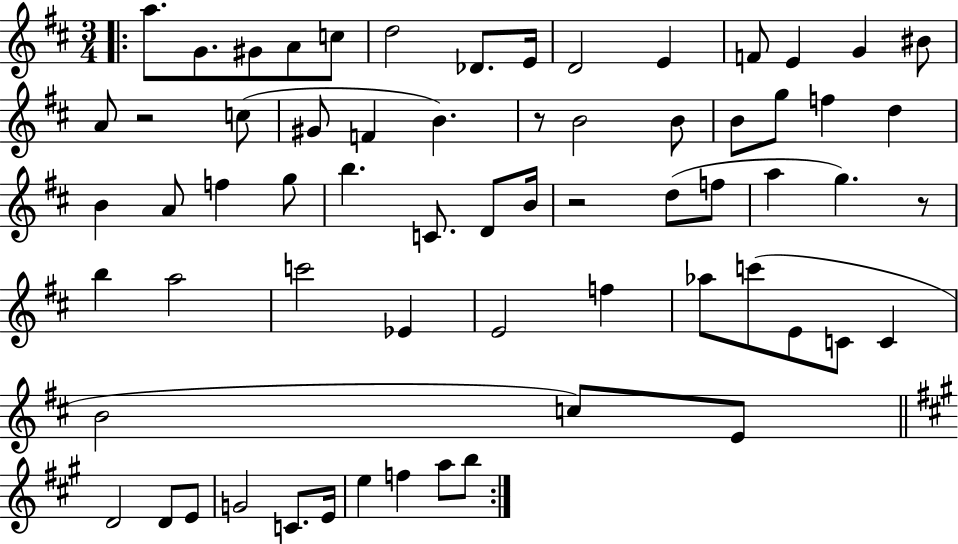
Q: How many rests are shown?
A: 4